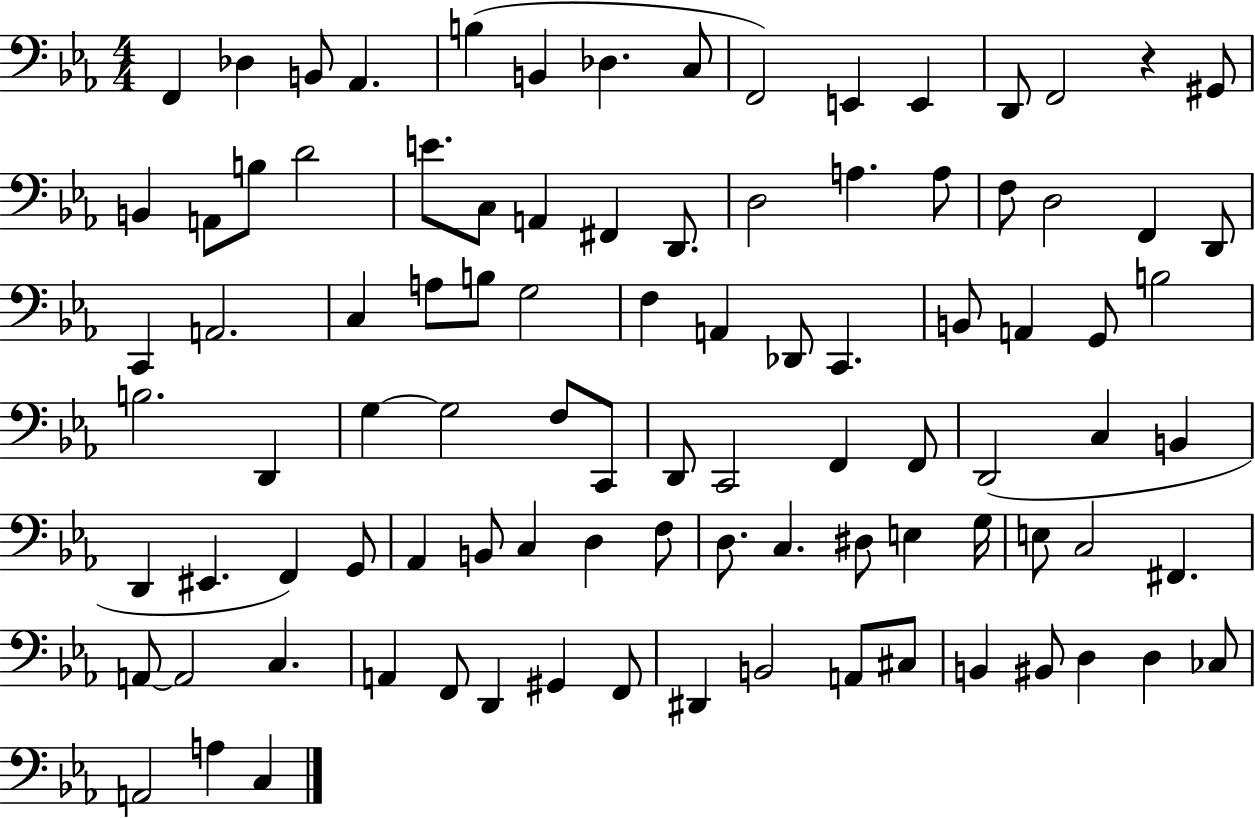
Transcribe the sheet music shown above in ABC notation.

X:1
T:
M:4/4
L:1/8
K:Eb clef=bass
F,,2 _D,2 =B,, A,,3 | (=B,2 =B,,2 _D,3 C, | F,,4) =E,,2 =E,,2 | D,, F,,4 z2 ^G,, |
=B,,2 =A,, =B, D4 | =E3/2 C, =A,,2 ^F,,2 D,,3/2 | D,4 =A,3 =A, | F, D,4 F,,2 D,, |
C,,2 =A,,6 | C,2 =A, =B, G,4 | F,2 =A,,2 _D,, C,,3 | =B,, =A,,2 G,, =B,4 |
=B,6 D,,2 | G,2- G,4 F, C,, | D,, C,,4 F,,2 F,, | (D,,4 C,2 =B,,2 |
D,,2 ^E,,3 F,,2) G,, | A,,2 =B,, C,2 D,2 F, | D,3/2 C,3 ^D, =E,2 G,/2 | =E, C,4 ^F,,3 |
=A,,- =A,,4 C,3 | =A,,2 F,, D,,2 ^G,,2 F,, | ^D,,2 =B,,4 =A,, ^C, | =B,,2 ^B,, D,2 D,2 _C, |
=A,,4 =A,2 C,2 |]